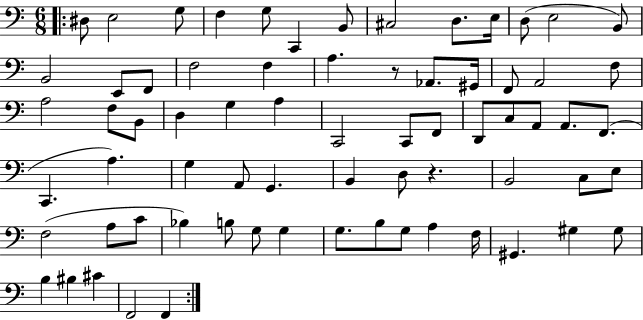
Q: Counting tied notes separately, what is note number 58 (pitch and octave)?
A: G3